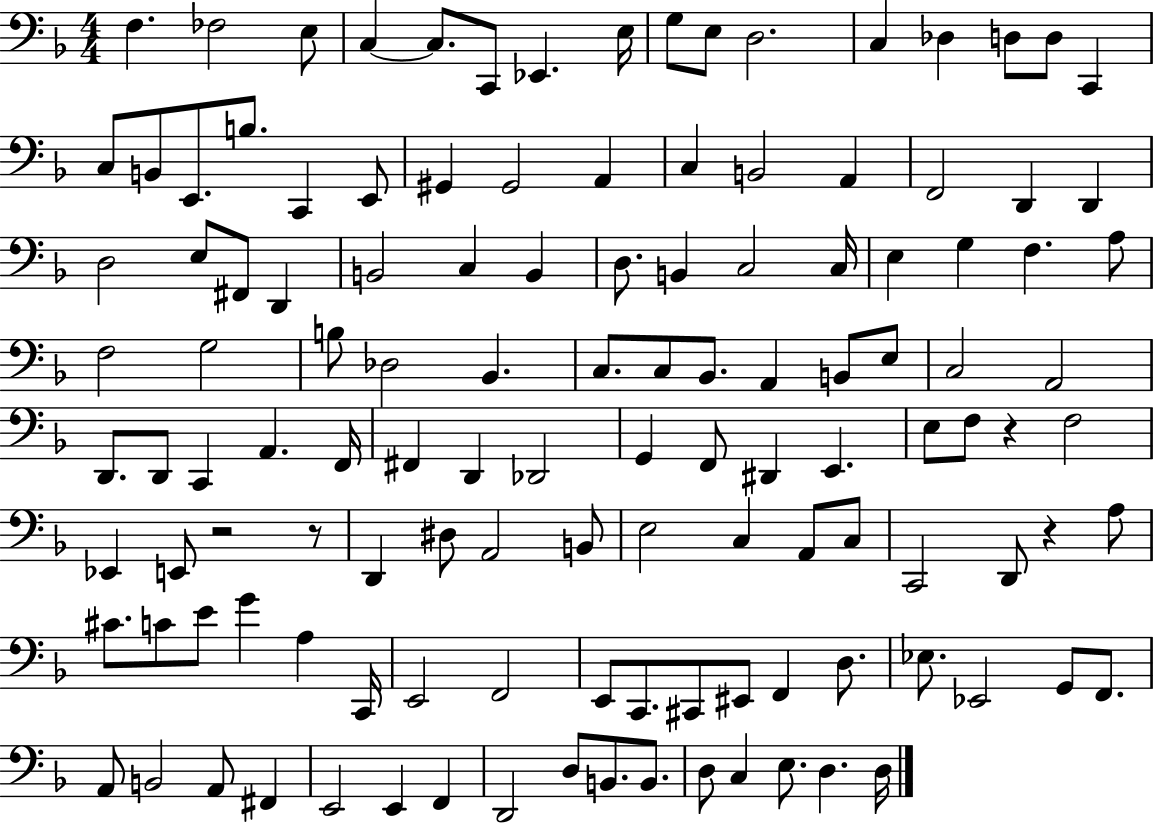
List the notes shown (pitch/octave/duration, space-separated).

F3/q. Fb3/h E3/e C3/q C3/e. C2/e Eb2/q. E3/s G3/e E3/e D3/h. C3/q Db3/q D3/e D3/e C2/q C3/e B2/e E2/e. B3/e. C2/q E2/e G#2/q G#2/h A2/q C3/q B2/h A2/q F2/h D2/q D2/q D3/h E3/e F#2/e D2/q B2/h C3/q B2/q D3/e. B2/q C3/h C3/s E3/q G3/q F3/q. A3/e F3/h G3/h B3/e Db3/h Bb2/q. C3/e. C3/e Bb2/e. A2/q B2/e E3/e C3/h A2/h D2/e. D2/e C2/q A2/q. F2/s F#2/q D2/q Db2/h G2/q F2/e D#2/q E2/q. E3/e F3/e R/q F3/h Eb2/q E2/e R/h R/e D2/q D#3/e A2/h B2/e E3/h C3/q A2/e C3/e C2/h D2/e R/q A3/e C#4/e. C4/e E4/e G4/q A3/q C2/s E2/h F2/h E2/e C2/e. C#2/e E#2/e F2/q D3/e. Eb3/e. Eb2/h G2/e F2/e. A2/e B2/h A2/e F#2/q E2/h E2/q F2/q D2/h D3/e B2/e. B2/e. D3/e C3/q E3/e. D3/q. D3/s